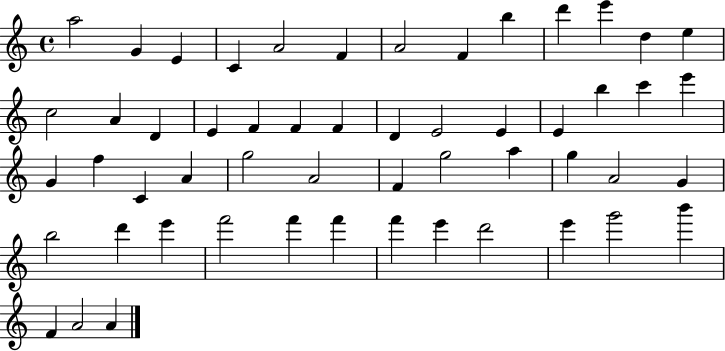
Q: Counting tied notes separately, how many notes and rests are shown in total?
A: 54